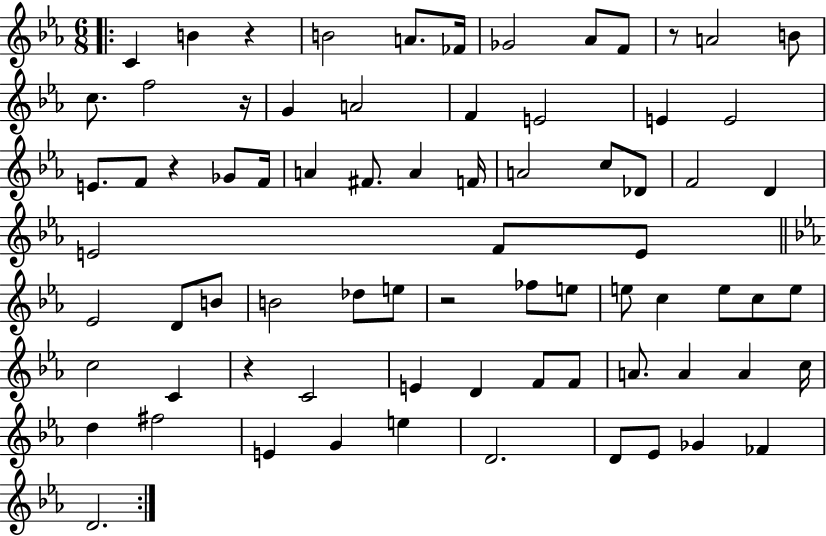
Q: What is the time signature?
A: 6/8